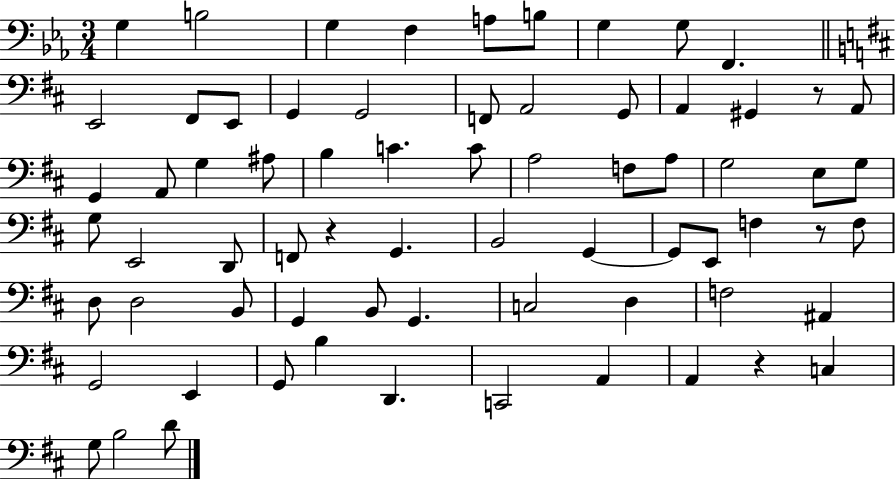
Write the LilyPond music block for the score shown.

{
  \clef bass
  \numericTimeSignature
  \time 3/4
  \key ees \major
  g4 b2 | g4 f4 a8 b8 | g4 g8 f,4. | \bar "||" \break \key d \major e,2 fis,8 e,8 | g,4 g,2 | f,8 a,2 g,8 | a,4 gis,4 r8 a,8 | \break g,4 a,8 g4 ais8 | b4 c'4. c'8 | a2 f8 a8 | g2 e8 g8 | \break g8 e,2 d,8 | f,8 r4 g,4. | b,2 g,4~ | g,8 e,8 f4 r8 f8 | \break d8 d2 b,8 | g,4 b,8 g,4. | c2 d4 | f2 ais,4 | \break g,2 e,4 | g,8 b4 d,4. | c,2 a,4 | a,4 r4 c4 | \break g8 b2 d'8 | \bar "|."
}